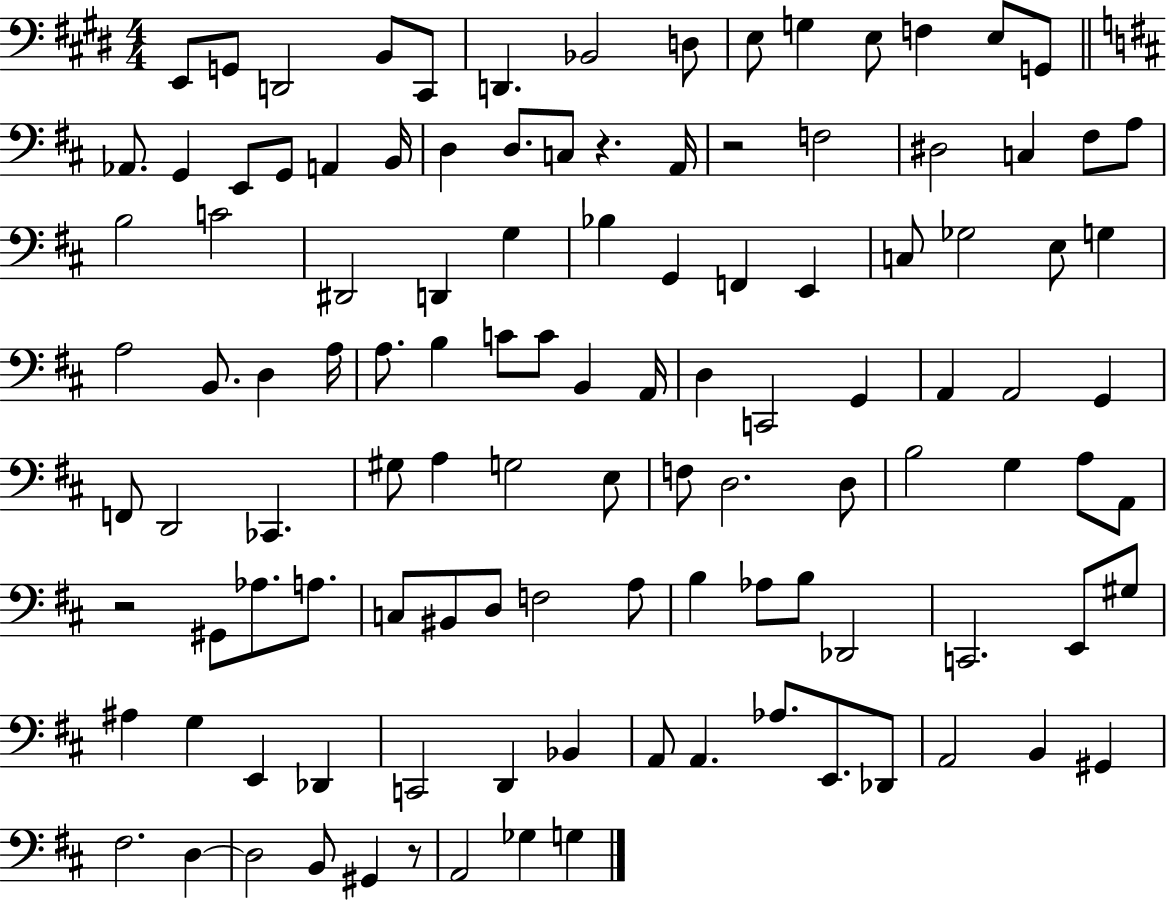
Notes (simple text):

E2/e G2/e D2/h B2/e C#2/e D2/q. Bb2/h D3/e E3/e G3/q E3/e F3/q E3/e G2/e Ab2/e. G2/q E2/e G2/e A2/q B2/s D3/q D3/e. C3/e R/q. A2/s R/h F3/h D#3/h C3/q F#3/e A3/e B3/h C4/h D#2/h D2/q G3/q Bb3/q G2/q F2/q E2/q C3/e Gb3/h E3/e G3/q A3/h B2/e. D3/q A3/s A3/e. B3/q C4/e C4/e B2/q A2/s D3/q C2/h G2/q A2/q A2/h G2/q F2/e D2/h Cb2/q. G#3/e A3/q G3/h E3/e F3/e D3/h. D3/e B3/h G3/q A3/e A2/e R/h G#2/e Ab3/e. A3/e. C3/e B#2/e D3/e F3/h A3/e B3/q Ab3/e B3/e Db2/h C2/h. E2/e G#3/e A#3/q G3/q E2/q Db2/q C2/h D2/q Bb2/q A2/e A2/q. Ab3/e. E2/e. Db2/e A2/h B2/q G#2/q F#3/h. D3/q D3/h B2/e G#2/q R/e A2/h Gb3/q G3/q